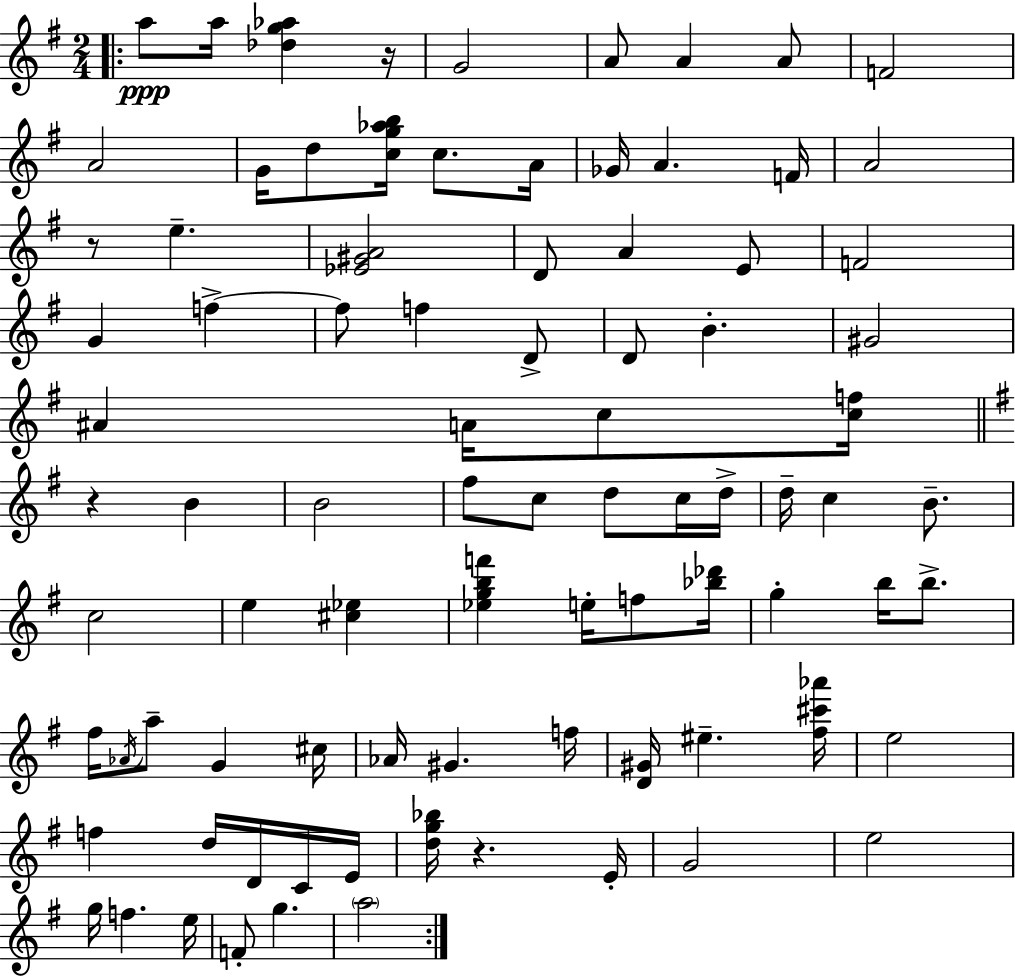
A5/e A5/s [Db5,G5,Ab5]/q R/s G4/h A4/e A4/q A4/e F4/h A4/h G4/s D5/e [C5,G5,Ab5,B5]/s C5/e. A4/s Gb4/s A4/q. F4/s A4/h R/e E5/q. [Eb4,G#4,A4]/h D4/e A4/q E4/e F4/h G4/q F5/q F5/e F5/q D4/e D4/e B4/q. G#4/h A#4/q A4/s C5/e [C5,F5]/s R/q B4/q B4/h F#5/e C5/e D5/e C5/s D5/s D5/s C5/q B4/e. C5/h E5/q [C#5,Eb5]/q [Eb5,G5,B5,F6]/q E5/s F5/e [Bb5,Db6]/s G5/q B5/s B5/e. F#5/s {Ab4/s} A5/e G4/q C#5/s Ab4/s G#4/q. F5/s [D4,G#4]/s E#5/q. [F#5,C#6,Ab6]/s E5/h F5/q D5/s D4/s C4/s E4/s [D5,G5,Bb5]/s R/q. E4/s G4/h E5/h G5/s F5/q. E5/s F4/e G5/q. A5/h